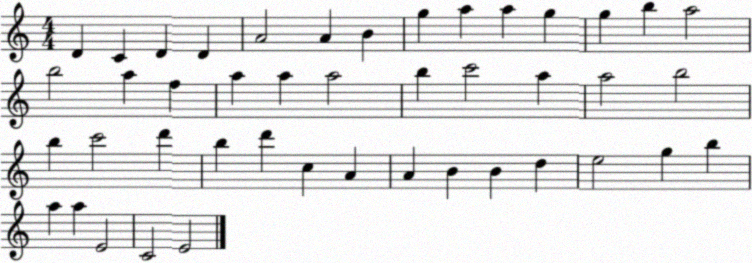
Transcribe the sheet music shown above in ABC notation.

X:1
T:
M:4/4
L:1/8
K:C
D2 C2 D2 D2 | A4 A2 B2 | g2 a2 a2 g2 | g2 b2 a4 |
b4 a2 f2 | a2 a2 a4 | b2 c'4 a2 | a4 b4 |
b2 c'4 d'2 | b2 d'2 c2 A2 | A2 B2 B2 d2 | e4 g2 b2 |
a2 a2 E4 | C4 E4 |]